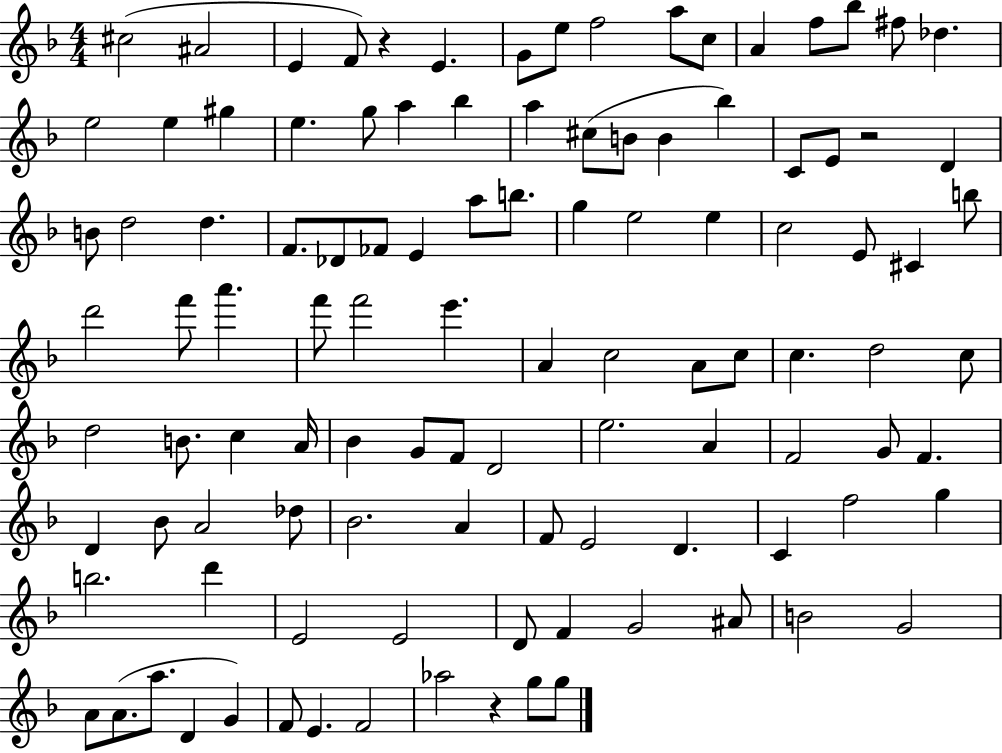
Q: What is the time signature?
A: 4/4